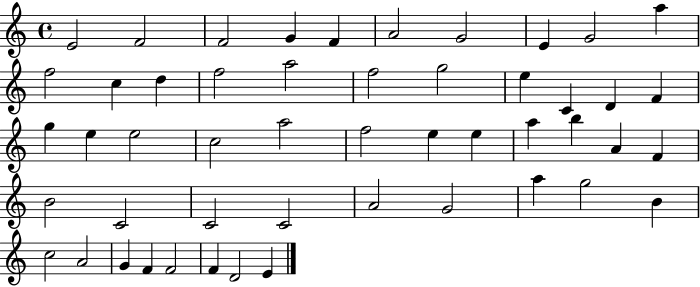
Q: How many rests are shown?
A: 0